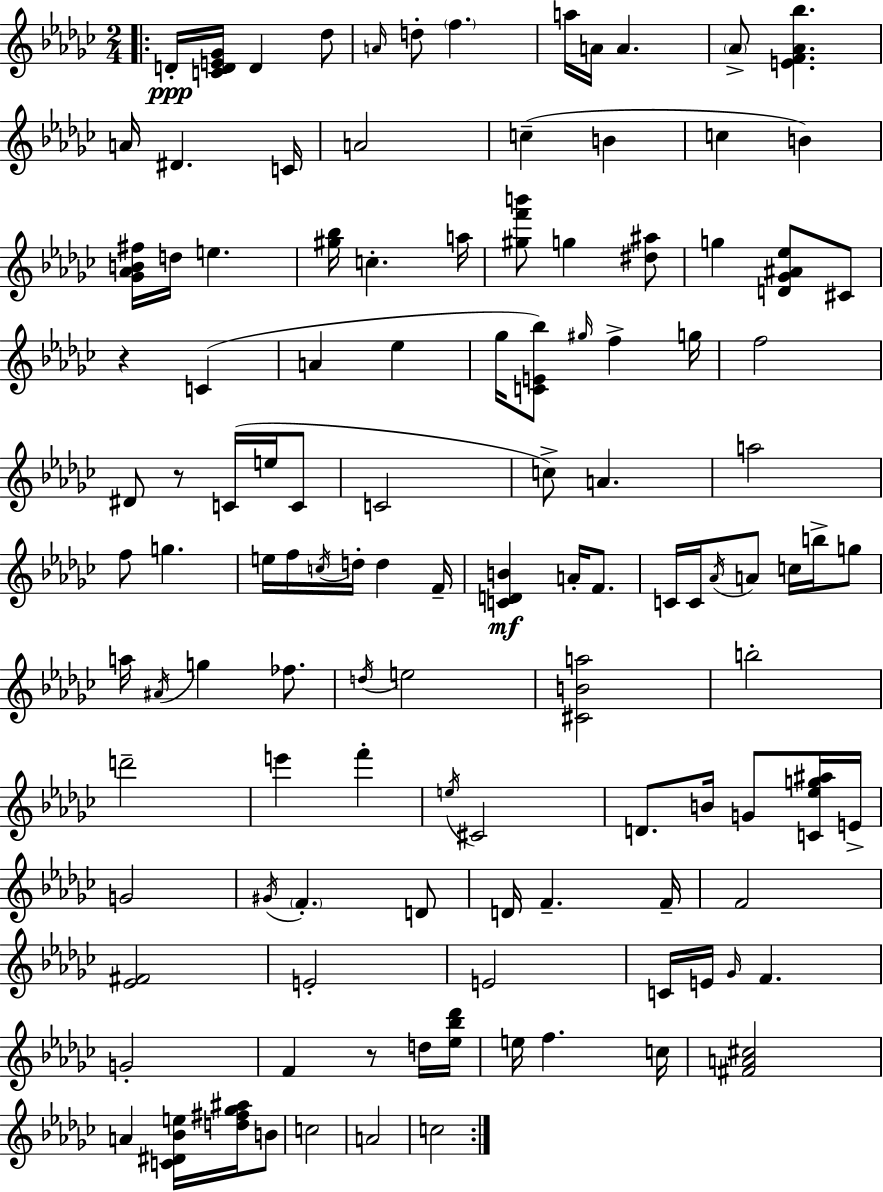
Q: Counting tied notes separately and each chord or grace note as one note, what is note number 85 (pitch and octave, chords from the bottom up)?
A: E4